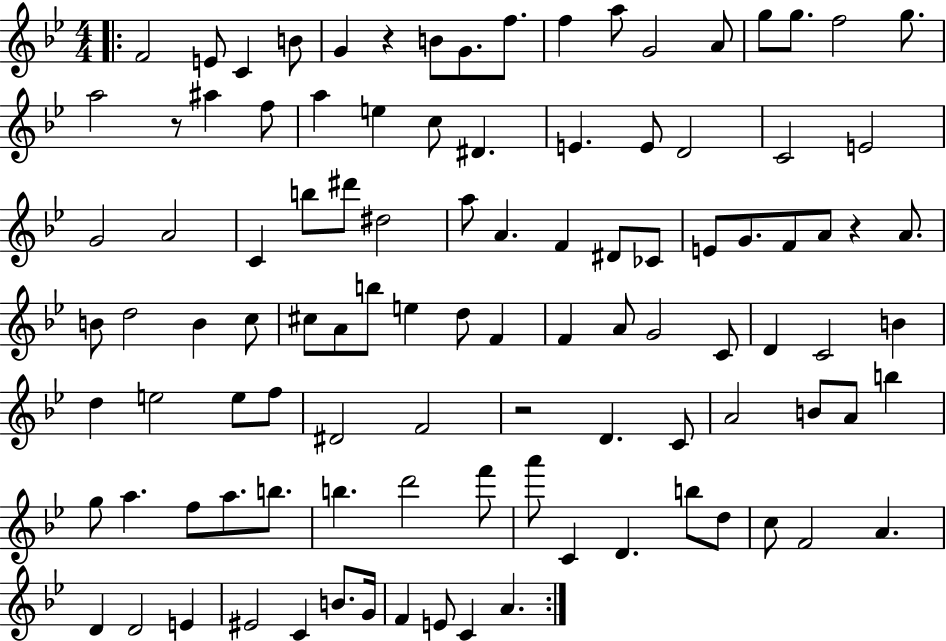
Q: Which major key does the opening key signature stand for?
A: Bb major